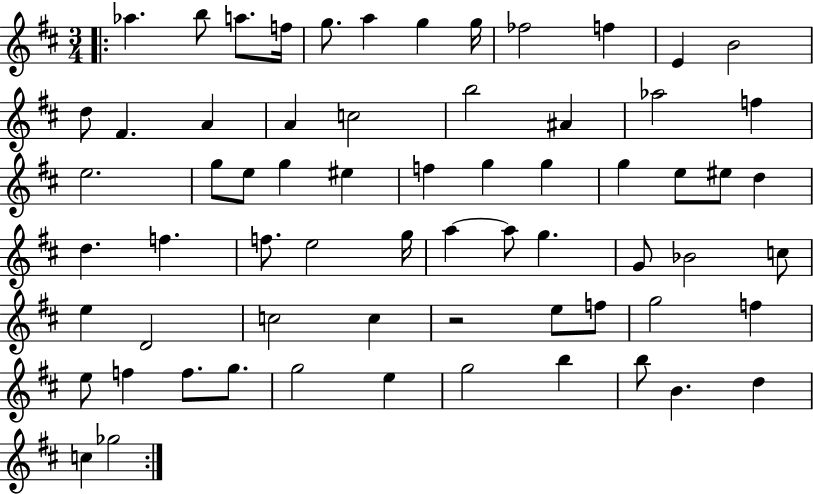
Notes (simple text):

Ab5/q. B5/e A5/e. F5/s G5/e. A5/q G5/q G5/s Fb5/h F5/q E4/q B4/h D5/e F#4/q. A4/q A4/q C5/h B5/h A#4/q Ab5/h F5/q E5/h. G5/e E5/e G5/q E#5/q F5/q G5/q G5/q G5/q E5/e E#5/e D5/q D5/q. F5/q. F5/e. E5/h G5/s A5/q A5/e G5/q. G4/e Bb4/h C5/e E5/q D4/h C5/h C5/q R/h E5/e F5/e G5/h F5/q E5/e F5/q F5/e. G5/e. G5/h E5/q G5/h B5/q B5/e B4/q. D5/q C5/q Gb5/h